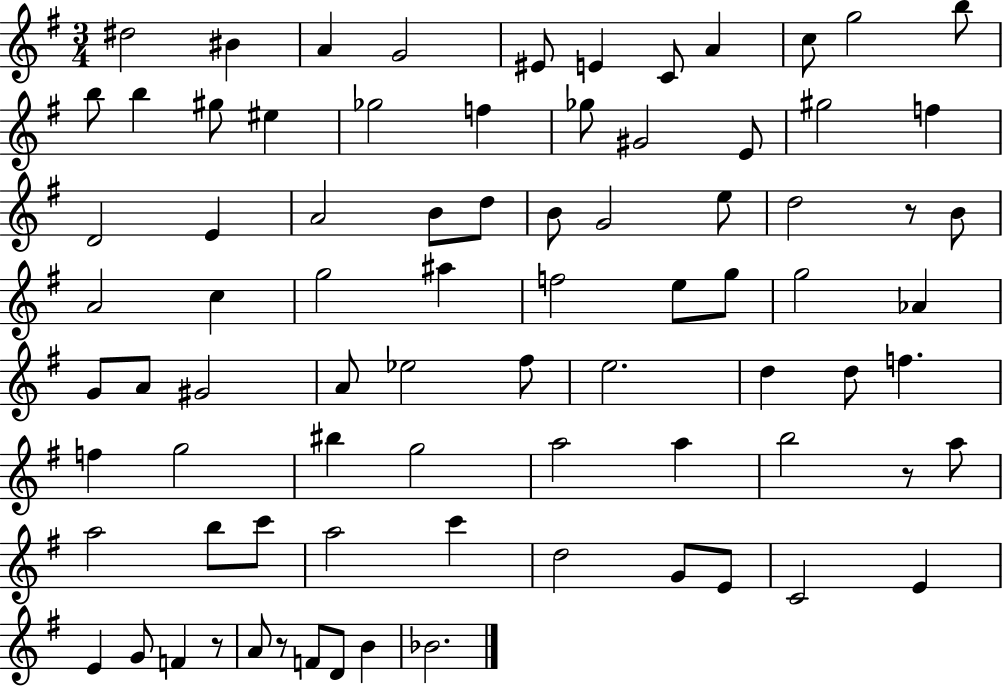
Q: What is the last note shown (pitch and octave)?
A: Bb4